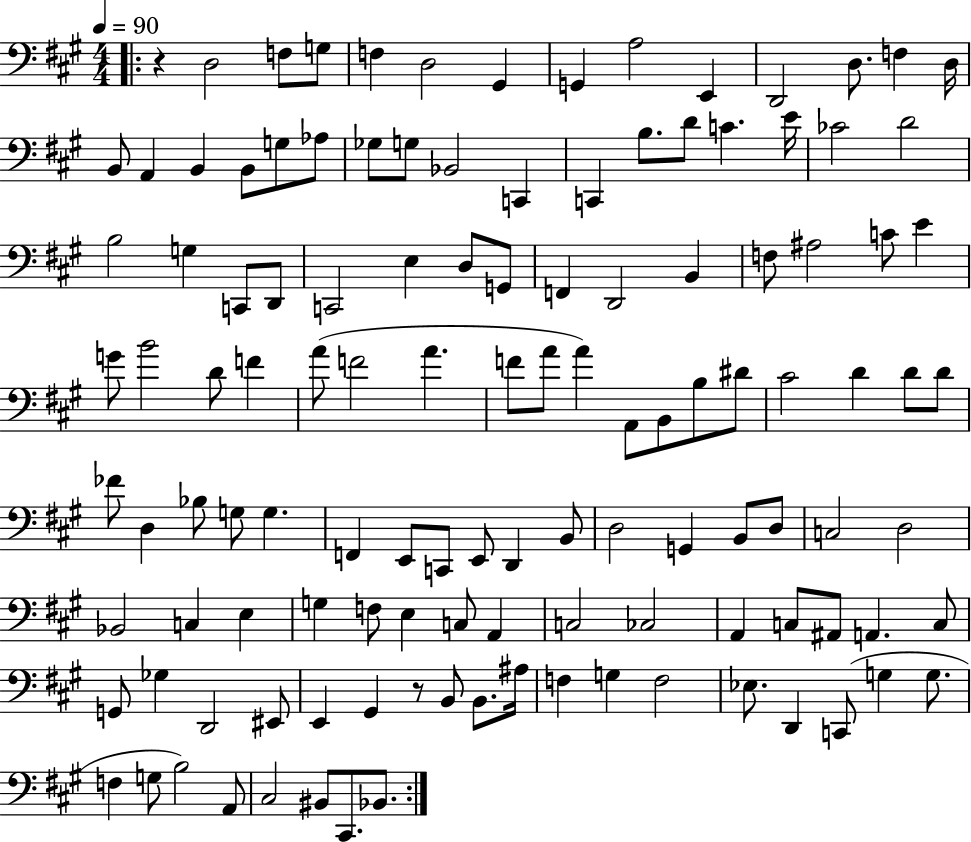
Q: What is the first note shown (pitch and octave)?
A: D3